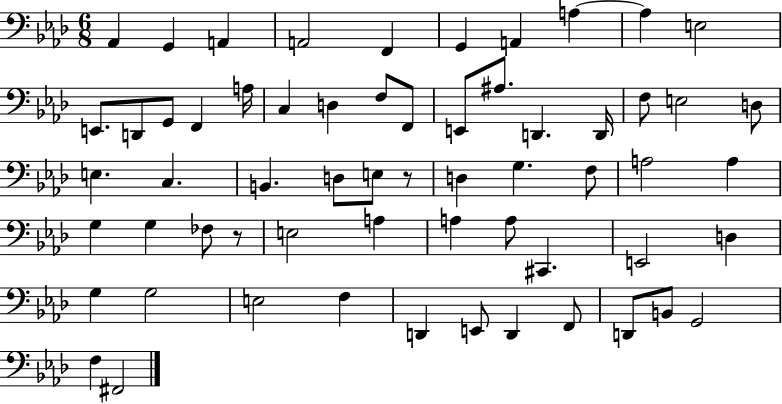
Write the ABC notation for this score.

X:1
T:
M:6/8
L:1/8
K:Ab clef=bass
A,,2 G,,2 =A,,2 | =A,,4 F,,2 | G,,2 =A,,2 =A,2- | =A,2 =E,4 |
=E,,3/2 =D,, G,, F,,2 =A,/2 | C,2 =D,2 F, F,, | =E,, ^A,3/2 =D,,3 =D,,/2 | F, =E,4 =D, |
=E,3 C,3 | =B,,3 =D, =E, z | =D,2 G,3 F, | =A,4 =A,2 |
G,2 G,2 _F, z | =E,4 =A,2 | =A,2 =A, ^C,,3 | =E,,4 =D,2 |
G,2 G,4 | =E,4 F,2 | =D,,2 =E,, =D,,2 F,, | =D,, =B,, G,,4 |
F,2 ^F,,4 |]